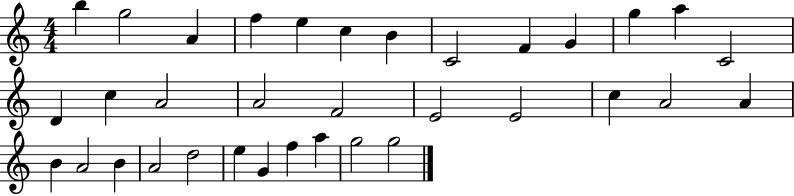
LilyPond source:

{
  \clef treble
  \numericTimeSignature
  \time 4/4
  \key c \major
  b''4 g''2 a'4 | f''4 e''4 c''4 b'4 | c'2 f'4 g'4 | g''4 a''4 c'2 | \break d'4 c''4 a'2 | a'2 f'2 | e'2 e'2 | c''4 a'2 a'4 | \break b'4 a'2 b'4 | a'2 d''2 | e''4 g'4 f''4 a''4 | g''2 g''2 | \break \bar "|."
}